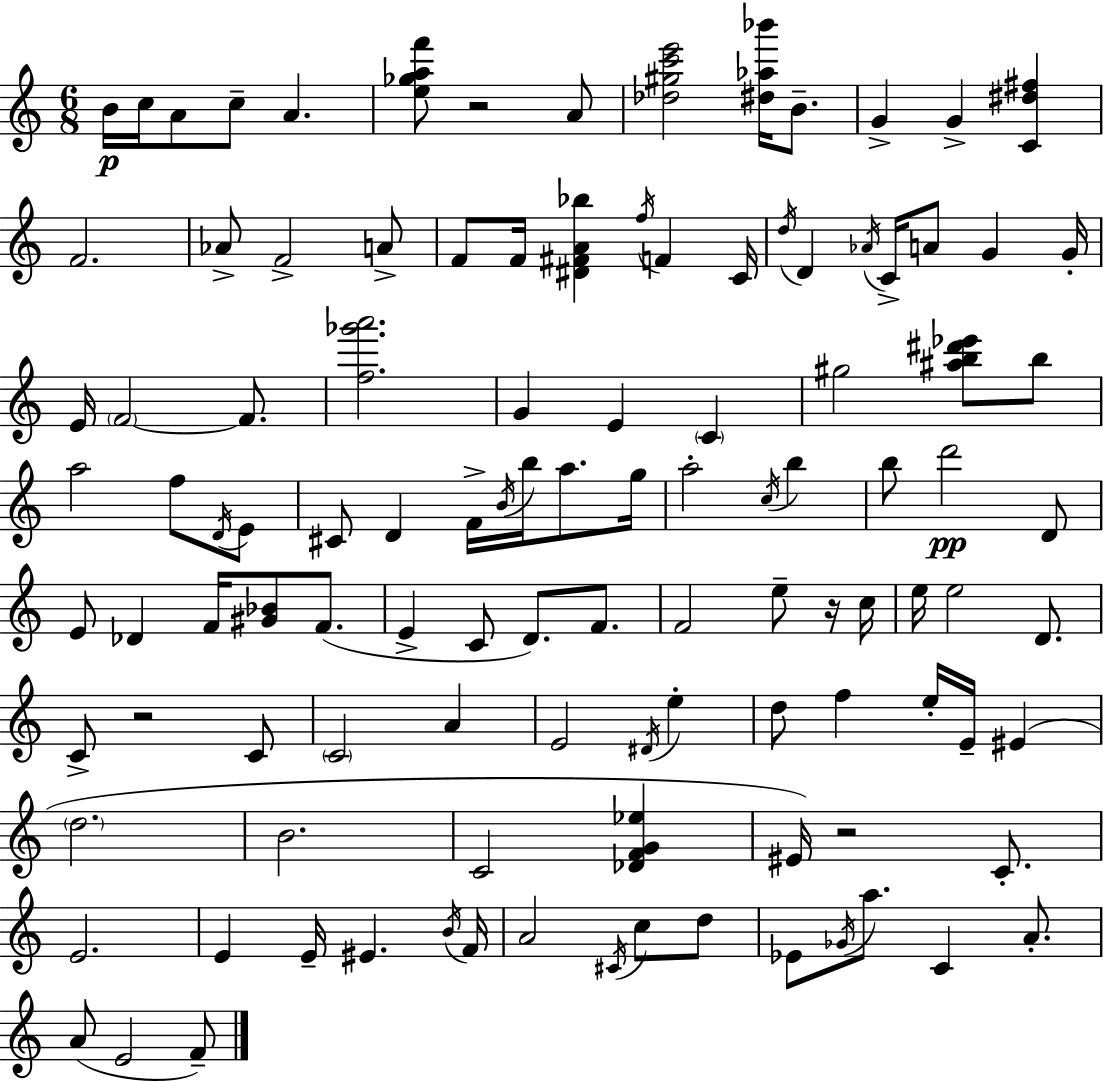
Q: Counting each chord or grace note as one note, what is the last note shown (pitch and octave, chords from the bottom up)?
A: F4